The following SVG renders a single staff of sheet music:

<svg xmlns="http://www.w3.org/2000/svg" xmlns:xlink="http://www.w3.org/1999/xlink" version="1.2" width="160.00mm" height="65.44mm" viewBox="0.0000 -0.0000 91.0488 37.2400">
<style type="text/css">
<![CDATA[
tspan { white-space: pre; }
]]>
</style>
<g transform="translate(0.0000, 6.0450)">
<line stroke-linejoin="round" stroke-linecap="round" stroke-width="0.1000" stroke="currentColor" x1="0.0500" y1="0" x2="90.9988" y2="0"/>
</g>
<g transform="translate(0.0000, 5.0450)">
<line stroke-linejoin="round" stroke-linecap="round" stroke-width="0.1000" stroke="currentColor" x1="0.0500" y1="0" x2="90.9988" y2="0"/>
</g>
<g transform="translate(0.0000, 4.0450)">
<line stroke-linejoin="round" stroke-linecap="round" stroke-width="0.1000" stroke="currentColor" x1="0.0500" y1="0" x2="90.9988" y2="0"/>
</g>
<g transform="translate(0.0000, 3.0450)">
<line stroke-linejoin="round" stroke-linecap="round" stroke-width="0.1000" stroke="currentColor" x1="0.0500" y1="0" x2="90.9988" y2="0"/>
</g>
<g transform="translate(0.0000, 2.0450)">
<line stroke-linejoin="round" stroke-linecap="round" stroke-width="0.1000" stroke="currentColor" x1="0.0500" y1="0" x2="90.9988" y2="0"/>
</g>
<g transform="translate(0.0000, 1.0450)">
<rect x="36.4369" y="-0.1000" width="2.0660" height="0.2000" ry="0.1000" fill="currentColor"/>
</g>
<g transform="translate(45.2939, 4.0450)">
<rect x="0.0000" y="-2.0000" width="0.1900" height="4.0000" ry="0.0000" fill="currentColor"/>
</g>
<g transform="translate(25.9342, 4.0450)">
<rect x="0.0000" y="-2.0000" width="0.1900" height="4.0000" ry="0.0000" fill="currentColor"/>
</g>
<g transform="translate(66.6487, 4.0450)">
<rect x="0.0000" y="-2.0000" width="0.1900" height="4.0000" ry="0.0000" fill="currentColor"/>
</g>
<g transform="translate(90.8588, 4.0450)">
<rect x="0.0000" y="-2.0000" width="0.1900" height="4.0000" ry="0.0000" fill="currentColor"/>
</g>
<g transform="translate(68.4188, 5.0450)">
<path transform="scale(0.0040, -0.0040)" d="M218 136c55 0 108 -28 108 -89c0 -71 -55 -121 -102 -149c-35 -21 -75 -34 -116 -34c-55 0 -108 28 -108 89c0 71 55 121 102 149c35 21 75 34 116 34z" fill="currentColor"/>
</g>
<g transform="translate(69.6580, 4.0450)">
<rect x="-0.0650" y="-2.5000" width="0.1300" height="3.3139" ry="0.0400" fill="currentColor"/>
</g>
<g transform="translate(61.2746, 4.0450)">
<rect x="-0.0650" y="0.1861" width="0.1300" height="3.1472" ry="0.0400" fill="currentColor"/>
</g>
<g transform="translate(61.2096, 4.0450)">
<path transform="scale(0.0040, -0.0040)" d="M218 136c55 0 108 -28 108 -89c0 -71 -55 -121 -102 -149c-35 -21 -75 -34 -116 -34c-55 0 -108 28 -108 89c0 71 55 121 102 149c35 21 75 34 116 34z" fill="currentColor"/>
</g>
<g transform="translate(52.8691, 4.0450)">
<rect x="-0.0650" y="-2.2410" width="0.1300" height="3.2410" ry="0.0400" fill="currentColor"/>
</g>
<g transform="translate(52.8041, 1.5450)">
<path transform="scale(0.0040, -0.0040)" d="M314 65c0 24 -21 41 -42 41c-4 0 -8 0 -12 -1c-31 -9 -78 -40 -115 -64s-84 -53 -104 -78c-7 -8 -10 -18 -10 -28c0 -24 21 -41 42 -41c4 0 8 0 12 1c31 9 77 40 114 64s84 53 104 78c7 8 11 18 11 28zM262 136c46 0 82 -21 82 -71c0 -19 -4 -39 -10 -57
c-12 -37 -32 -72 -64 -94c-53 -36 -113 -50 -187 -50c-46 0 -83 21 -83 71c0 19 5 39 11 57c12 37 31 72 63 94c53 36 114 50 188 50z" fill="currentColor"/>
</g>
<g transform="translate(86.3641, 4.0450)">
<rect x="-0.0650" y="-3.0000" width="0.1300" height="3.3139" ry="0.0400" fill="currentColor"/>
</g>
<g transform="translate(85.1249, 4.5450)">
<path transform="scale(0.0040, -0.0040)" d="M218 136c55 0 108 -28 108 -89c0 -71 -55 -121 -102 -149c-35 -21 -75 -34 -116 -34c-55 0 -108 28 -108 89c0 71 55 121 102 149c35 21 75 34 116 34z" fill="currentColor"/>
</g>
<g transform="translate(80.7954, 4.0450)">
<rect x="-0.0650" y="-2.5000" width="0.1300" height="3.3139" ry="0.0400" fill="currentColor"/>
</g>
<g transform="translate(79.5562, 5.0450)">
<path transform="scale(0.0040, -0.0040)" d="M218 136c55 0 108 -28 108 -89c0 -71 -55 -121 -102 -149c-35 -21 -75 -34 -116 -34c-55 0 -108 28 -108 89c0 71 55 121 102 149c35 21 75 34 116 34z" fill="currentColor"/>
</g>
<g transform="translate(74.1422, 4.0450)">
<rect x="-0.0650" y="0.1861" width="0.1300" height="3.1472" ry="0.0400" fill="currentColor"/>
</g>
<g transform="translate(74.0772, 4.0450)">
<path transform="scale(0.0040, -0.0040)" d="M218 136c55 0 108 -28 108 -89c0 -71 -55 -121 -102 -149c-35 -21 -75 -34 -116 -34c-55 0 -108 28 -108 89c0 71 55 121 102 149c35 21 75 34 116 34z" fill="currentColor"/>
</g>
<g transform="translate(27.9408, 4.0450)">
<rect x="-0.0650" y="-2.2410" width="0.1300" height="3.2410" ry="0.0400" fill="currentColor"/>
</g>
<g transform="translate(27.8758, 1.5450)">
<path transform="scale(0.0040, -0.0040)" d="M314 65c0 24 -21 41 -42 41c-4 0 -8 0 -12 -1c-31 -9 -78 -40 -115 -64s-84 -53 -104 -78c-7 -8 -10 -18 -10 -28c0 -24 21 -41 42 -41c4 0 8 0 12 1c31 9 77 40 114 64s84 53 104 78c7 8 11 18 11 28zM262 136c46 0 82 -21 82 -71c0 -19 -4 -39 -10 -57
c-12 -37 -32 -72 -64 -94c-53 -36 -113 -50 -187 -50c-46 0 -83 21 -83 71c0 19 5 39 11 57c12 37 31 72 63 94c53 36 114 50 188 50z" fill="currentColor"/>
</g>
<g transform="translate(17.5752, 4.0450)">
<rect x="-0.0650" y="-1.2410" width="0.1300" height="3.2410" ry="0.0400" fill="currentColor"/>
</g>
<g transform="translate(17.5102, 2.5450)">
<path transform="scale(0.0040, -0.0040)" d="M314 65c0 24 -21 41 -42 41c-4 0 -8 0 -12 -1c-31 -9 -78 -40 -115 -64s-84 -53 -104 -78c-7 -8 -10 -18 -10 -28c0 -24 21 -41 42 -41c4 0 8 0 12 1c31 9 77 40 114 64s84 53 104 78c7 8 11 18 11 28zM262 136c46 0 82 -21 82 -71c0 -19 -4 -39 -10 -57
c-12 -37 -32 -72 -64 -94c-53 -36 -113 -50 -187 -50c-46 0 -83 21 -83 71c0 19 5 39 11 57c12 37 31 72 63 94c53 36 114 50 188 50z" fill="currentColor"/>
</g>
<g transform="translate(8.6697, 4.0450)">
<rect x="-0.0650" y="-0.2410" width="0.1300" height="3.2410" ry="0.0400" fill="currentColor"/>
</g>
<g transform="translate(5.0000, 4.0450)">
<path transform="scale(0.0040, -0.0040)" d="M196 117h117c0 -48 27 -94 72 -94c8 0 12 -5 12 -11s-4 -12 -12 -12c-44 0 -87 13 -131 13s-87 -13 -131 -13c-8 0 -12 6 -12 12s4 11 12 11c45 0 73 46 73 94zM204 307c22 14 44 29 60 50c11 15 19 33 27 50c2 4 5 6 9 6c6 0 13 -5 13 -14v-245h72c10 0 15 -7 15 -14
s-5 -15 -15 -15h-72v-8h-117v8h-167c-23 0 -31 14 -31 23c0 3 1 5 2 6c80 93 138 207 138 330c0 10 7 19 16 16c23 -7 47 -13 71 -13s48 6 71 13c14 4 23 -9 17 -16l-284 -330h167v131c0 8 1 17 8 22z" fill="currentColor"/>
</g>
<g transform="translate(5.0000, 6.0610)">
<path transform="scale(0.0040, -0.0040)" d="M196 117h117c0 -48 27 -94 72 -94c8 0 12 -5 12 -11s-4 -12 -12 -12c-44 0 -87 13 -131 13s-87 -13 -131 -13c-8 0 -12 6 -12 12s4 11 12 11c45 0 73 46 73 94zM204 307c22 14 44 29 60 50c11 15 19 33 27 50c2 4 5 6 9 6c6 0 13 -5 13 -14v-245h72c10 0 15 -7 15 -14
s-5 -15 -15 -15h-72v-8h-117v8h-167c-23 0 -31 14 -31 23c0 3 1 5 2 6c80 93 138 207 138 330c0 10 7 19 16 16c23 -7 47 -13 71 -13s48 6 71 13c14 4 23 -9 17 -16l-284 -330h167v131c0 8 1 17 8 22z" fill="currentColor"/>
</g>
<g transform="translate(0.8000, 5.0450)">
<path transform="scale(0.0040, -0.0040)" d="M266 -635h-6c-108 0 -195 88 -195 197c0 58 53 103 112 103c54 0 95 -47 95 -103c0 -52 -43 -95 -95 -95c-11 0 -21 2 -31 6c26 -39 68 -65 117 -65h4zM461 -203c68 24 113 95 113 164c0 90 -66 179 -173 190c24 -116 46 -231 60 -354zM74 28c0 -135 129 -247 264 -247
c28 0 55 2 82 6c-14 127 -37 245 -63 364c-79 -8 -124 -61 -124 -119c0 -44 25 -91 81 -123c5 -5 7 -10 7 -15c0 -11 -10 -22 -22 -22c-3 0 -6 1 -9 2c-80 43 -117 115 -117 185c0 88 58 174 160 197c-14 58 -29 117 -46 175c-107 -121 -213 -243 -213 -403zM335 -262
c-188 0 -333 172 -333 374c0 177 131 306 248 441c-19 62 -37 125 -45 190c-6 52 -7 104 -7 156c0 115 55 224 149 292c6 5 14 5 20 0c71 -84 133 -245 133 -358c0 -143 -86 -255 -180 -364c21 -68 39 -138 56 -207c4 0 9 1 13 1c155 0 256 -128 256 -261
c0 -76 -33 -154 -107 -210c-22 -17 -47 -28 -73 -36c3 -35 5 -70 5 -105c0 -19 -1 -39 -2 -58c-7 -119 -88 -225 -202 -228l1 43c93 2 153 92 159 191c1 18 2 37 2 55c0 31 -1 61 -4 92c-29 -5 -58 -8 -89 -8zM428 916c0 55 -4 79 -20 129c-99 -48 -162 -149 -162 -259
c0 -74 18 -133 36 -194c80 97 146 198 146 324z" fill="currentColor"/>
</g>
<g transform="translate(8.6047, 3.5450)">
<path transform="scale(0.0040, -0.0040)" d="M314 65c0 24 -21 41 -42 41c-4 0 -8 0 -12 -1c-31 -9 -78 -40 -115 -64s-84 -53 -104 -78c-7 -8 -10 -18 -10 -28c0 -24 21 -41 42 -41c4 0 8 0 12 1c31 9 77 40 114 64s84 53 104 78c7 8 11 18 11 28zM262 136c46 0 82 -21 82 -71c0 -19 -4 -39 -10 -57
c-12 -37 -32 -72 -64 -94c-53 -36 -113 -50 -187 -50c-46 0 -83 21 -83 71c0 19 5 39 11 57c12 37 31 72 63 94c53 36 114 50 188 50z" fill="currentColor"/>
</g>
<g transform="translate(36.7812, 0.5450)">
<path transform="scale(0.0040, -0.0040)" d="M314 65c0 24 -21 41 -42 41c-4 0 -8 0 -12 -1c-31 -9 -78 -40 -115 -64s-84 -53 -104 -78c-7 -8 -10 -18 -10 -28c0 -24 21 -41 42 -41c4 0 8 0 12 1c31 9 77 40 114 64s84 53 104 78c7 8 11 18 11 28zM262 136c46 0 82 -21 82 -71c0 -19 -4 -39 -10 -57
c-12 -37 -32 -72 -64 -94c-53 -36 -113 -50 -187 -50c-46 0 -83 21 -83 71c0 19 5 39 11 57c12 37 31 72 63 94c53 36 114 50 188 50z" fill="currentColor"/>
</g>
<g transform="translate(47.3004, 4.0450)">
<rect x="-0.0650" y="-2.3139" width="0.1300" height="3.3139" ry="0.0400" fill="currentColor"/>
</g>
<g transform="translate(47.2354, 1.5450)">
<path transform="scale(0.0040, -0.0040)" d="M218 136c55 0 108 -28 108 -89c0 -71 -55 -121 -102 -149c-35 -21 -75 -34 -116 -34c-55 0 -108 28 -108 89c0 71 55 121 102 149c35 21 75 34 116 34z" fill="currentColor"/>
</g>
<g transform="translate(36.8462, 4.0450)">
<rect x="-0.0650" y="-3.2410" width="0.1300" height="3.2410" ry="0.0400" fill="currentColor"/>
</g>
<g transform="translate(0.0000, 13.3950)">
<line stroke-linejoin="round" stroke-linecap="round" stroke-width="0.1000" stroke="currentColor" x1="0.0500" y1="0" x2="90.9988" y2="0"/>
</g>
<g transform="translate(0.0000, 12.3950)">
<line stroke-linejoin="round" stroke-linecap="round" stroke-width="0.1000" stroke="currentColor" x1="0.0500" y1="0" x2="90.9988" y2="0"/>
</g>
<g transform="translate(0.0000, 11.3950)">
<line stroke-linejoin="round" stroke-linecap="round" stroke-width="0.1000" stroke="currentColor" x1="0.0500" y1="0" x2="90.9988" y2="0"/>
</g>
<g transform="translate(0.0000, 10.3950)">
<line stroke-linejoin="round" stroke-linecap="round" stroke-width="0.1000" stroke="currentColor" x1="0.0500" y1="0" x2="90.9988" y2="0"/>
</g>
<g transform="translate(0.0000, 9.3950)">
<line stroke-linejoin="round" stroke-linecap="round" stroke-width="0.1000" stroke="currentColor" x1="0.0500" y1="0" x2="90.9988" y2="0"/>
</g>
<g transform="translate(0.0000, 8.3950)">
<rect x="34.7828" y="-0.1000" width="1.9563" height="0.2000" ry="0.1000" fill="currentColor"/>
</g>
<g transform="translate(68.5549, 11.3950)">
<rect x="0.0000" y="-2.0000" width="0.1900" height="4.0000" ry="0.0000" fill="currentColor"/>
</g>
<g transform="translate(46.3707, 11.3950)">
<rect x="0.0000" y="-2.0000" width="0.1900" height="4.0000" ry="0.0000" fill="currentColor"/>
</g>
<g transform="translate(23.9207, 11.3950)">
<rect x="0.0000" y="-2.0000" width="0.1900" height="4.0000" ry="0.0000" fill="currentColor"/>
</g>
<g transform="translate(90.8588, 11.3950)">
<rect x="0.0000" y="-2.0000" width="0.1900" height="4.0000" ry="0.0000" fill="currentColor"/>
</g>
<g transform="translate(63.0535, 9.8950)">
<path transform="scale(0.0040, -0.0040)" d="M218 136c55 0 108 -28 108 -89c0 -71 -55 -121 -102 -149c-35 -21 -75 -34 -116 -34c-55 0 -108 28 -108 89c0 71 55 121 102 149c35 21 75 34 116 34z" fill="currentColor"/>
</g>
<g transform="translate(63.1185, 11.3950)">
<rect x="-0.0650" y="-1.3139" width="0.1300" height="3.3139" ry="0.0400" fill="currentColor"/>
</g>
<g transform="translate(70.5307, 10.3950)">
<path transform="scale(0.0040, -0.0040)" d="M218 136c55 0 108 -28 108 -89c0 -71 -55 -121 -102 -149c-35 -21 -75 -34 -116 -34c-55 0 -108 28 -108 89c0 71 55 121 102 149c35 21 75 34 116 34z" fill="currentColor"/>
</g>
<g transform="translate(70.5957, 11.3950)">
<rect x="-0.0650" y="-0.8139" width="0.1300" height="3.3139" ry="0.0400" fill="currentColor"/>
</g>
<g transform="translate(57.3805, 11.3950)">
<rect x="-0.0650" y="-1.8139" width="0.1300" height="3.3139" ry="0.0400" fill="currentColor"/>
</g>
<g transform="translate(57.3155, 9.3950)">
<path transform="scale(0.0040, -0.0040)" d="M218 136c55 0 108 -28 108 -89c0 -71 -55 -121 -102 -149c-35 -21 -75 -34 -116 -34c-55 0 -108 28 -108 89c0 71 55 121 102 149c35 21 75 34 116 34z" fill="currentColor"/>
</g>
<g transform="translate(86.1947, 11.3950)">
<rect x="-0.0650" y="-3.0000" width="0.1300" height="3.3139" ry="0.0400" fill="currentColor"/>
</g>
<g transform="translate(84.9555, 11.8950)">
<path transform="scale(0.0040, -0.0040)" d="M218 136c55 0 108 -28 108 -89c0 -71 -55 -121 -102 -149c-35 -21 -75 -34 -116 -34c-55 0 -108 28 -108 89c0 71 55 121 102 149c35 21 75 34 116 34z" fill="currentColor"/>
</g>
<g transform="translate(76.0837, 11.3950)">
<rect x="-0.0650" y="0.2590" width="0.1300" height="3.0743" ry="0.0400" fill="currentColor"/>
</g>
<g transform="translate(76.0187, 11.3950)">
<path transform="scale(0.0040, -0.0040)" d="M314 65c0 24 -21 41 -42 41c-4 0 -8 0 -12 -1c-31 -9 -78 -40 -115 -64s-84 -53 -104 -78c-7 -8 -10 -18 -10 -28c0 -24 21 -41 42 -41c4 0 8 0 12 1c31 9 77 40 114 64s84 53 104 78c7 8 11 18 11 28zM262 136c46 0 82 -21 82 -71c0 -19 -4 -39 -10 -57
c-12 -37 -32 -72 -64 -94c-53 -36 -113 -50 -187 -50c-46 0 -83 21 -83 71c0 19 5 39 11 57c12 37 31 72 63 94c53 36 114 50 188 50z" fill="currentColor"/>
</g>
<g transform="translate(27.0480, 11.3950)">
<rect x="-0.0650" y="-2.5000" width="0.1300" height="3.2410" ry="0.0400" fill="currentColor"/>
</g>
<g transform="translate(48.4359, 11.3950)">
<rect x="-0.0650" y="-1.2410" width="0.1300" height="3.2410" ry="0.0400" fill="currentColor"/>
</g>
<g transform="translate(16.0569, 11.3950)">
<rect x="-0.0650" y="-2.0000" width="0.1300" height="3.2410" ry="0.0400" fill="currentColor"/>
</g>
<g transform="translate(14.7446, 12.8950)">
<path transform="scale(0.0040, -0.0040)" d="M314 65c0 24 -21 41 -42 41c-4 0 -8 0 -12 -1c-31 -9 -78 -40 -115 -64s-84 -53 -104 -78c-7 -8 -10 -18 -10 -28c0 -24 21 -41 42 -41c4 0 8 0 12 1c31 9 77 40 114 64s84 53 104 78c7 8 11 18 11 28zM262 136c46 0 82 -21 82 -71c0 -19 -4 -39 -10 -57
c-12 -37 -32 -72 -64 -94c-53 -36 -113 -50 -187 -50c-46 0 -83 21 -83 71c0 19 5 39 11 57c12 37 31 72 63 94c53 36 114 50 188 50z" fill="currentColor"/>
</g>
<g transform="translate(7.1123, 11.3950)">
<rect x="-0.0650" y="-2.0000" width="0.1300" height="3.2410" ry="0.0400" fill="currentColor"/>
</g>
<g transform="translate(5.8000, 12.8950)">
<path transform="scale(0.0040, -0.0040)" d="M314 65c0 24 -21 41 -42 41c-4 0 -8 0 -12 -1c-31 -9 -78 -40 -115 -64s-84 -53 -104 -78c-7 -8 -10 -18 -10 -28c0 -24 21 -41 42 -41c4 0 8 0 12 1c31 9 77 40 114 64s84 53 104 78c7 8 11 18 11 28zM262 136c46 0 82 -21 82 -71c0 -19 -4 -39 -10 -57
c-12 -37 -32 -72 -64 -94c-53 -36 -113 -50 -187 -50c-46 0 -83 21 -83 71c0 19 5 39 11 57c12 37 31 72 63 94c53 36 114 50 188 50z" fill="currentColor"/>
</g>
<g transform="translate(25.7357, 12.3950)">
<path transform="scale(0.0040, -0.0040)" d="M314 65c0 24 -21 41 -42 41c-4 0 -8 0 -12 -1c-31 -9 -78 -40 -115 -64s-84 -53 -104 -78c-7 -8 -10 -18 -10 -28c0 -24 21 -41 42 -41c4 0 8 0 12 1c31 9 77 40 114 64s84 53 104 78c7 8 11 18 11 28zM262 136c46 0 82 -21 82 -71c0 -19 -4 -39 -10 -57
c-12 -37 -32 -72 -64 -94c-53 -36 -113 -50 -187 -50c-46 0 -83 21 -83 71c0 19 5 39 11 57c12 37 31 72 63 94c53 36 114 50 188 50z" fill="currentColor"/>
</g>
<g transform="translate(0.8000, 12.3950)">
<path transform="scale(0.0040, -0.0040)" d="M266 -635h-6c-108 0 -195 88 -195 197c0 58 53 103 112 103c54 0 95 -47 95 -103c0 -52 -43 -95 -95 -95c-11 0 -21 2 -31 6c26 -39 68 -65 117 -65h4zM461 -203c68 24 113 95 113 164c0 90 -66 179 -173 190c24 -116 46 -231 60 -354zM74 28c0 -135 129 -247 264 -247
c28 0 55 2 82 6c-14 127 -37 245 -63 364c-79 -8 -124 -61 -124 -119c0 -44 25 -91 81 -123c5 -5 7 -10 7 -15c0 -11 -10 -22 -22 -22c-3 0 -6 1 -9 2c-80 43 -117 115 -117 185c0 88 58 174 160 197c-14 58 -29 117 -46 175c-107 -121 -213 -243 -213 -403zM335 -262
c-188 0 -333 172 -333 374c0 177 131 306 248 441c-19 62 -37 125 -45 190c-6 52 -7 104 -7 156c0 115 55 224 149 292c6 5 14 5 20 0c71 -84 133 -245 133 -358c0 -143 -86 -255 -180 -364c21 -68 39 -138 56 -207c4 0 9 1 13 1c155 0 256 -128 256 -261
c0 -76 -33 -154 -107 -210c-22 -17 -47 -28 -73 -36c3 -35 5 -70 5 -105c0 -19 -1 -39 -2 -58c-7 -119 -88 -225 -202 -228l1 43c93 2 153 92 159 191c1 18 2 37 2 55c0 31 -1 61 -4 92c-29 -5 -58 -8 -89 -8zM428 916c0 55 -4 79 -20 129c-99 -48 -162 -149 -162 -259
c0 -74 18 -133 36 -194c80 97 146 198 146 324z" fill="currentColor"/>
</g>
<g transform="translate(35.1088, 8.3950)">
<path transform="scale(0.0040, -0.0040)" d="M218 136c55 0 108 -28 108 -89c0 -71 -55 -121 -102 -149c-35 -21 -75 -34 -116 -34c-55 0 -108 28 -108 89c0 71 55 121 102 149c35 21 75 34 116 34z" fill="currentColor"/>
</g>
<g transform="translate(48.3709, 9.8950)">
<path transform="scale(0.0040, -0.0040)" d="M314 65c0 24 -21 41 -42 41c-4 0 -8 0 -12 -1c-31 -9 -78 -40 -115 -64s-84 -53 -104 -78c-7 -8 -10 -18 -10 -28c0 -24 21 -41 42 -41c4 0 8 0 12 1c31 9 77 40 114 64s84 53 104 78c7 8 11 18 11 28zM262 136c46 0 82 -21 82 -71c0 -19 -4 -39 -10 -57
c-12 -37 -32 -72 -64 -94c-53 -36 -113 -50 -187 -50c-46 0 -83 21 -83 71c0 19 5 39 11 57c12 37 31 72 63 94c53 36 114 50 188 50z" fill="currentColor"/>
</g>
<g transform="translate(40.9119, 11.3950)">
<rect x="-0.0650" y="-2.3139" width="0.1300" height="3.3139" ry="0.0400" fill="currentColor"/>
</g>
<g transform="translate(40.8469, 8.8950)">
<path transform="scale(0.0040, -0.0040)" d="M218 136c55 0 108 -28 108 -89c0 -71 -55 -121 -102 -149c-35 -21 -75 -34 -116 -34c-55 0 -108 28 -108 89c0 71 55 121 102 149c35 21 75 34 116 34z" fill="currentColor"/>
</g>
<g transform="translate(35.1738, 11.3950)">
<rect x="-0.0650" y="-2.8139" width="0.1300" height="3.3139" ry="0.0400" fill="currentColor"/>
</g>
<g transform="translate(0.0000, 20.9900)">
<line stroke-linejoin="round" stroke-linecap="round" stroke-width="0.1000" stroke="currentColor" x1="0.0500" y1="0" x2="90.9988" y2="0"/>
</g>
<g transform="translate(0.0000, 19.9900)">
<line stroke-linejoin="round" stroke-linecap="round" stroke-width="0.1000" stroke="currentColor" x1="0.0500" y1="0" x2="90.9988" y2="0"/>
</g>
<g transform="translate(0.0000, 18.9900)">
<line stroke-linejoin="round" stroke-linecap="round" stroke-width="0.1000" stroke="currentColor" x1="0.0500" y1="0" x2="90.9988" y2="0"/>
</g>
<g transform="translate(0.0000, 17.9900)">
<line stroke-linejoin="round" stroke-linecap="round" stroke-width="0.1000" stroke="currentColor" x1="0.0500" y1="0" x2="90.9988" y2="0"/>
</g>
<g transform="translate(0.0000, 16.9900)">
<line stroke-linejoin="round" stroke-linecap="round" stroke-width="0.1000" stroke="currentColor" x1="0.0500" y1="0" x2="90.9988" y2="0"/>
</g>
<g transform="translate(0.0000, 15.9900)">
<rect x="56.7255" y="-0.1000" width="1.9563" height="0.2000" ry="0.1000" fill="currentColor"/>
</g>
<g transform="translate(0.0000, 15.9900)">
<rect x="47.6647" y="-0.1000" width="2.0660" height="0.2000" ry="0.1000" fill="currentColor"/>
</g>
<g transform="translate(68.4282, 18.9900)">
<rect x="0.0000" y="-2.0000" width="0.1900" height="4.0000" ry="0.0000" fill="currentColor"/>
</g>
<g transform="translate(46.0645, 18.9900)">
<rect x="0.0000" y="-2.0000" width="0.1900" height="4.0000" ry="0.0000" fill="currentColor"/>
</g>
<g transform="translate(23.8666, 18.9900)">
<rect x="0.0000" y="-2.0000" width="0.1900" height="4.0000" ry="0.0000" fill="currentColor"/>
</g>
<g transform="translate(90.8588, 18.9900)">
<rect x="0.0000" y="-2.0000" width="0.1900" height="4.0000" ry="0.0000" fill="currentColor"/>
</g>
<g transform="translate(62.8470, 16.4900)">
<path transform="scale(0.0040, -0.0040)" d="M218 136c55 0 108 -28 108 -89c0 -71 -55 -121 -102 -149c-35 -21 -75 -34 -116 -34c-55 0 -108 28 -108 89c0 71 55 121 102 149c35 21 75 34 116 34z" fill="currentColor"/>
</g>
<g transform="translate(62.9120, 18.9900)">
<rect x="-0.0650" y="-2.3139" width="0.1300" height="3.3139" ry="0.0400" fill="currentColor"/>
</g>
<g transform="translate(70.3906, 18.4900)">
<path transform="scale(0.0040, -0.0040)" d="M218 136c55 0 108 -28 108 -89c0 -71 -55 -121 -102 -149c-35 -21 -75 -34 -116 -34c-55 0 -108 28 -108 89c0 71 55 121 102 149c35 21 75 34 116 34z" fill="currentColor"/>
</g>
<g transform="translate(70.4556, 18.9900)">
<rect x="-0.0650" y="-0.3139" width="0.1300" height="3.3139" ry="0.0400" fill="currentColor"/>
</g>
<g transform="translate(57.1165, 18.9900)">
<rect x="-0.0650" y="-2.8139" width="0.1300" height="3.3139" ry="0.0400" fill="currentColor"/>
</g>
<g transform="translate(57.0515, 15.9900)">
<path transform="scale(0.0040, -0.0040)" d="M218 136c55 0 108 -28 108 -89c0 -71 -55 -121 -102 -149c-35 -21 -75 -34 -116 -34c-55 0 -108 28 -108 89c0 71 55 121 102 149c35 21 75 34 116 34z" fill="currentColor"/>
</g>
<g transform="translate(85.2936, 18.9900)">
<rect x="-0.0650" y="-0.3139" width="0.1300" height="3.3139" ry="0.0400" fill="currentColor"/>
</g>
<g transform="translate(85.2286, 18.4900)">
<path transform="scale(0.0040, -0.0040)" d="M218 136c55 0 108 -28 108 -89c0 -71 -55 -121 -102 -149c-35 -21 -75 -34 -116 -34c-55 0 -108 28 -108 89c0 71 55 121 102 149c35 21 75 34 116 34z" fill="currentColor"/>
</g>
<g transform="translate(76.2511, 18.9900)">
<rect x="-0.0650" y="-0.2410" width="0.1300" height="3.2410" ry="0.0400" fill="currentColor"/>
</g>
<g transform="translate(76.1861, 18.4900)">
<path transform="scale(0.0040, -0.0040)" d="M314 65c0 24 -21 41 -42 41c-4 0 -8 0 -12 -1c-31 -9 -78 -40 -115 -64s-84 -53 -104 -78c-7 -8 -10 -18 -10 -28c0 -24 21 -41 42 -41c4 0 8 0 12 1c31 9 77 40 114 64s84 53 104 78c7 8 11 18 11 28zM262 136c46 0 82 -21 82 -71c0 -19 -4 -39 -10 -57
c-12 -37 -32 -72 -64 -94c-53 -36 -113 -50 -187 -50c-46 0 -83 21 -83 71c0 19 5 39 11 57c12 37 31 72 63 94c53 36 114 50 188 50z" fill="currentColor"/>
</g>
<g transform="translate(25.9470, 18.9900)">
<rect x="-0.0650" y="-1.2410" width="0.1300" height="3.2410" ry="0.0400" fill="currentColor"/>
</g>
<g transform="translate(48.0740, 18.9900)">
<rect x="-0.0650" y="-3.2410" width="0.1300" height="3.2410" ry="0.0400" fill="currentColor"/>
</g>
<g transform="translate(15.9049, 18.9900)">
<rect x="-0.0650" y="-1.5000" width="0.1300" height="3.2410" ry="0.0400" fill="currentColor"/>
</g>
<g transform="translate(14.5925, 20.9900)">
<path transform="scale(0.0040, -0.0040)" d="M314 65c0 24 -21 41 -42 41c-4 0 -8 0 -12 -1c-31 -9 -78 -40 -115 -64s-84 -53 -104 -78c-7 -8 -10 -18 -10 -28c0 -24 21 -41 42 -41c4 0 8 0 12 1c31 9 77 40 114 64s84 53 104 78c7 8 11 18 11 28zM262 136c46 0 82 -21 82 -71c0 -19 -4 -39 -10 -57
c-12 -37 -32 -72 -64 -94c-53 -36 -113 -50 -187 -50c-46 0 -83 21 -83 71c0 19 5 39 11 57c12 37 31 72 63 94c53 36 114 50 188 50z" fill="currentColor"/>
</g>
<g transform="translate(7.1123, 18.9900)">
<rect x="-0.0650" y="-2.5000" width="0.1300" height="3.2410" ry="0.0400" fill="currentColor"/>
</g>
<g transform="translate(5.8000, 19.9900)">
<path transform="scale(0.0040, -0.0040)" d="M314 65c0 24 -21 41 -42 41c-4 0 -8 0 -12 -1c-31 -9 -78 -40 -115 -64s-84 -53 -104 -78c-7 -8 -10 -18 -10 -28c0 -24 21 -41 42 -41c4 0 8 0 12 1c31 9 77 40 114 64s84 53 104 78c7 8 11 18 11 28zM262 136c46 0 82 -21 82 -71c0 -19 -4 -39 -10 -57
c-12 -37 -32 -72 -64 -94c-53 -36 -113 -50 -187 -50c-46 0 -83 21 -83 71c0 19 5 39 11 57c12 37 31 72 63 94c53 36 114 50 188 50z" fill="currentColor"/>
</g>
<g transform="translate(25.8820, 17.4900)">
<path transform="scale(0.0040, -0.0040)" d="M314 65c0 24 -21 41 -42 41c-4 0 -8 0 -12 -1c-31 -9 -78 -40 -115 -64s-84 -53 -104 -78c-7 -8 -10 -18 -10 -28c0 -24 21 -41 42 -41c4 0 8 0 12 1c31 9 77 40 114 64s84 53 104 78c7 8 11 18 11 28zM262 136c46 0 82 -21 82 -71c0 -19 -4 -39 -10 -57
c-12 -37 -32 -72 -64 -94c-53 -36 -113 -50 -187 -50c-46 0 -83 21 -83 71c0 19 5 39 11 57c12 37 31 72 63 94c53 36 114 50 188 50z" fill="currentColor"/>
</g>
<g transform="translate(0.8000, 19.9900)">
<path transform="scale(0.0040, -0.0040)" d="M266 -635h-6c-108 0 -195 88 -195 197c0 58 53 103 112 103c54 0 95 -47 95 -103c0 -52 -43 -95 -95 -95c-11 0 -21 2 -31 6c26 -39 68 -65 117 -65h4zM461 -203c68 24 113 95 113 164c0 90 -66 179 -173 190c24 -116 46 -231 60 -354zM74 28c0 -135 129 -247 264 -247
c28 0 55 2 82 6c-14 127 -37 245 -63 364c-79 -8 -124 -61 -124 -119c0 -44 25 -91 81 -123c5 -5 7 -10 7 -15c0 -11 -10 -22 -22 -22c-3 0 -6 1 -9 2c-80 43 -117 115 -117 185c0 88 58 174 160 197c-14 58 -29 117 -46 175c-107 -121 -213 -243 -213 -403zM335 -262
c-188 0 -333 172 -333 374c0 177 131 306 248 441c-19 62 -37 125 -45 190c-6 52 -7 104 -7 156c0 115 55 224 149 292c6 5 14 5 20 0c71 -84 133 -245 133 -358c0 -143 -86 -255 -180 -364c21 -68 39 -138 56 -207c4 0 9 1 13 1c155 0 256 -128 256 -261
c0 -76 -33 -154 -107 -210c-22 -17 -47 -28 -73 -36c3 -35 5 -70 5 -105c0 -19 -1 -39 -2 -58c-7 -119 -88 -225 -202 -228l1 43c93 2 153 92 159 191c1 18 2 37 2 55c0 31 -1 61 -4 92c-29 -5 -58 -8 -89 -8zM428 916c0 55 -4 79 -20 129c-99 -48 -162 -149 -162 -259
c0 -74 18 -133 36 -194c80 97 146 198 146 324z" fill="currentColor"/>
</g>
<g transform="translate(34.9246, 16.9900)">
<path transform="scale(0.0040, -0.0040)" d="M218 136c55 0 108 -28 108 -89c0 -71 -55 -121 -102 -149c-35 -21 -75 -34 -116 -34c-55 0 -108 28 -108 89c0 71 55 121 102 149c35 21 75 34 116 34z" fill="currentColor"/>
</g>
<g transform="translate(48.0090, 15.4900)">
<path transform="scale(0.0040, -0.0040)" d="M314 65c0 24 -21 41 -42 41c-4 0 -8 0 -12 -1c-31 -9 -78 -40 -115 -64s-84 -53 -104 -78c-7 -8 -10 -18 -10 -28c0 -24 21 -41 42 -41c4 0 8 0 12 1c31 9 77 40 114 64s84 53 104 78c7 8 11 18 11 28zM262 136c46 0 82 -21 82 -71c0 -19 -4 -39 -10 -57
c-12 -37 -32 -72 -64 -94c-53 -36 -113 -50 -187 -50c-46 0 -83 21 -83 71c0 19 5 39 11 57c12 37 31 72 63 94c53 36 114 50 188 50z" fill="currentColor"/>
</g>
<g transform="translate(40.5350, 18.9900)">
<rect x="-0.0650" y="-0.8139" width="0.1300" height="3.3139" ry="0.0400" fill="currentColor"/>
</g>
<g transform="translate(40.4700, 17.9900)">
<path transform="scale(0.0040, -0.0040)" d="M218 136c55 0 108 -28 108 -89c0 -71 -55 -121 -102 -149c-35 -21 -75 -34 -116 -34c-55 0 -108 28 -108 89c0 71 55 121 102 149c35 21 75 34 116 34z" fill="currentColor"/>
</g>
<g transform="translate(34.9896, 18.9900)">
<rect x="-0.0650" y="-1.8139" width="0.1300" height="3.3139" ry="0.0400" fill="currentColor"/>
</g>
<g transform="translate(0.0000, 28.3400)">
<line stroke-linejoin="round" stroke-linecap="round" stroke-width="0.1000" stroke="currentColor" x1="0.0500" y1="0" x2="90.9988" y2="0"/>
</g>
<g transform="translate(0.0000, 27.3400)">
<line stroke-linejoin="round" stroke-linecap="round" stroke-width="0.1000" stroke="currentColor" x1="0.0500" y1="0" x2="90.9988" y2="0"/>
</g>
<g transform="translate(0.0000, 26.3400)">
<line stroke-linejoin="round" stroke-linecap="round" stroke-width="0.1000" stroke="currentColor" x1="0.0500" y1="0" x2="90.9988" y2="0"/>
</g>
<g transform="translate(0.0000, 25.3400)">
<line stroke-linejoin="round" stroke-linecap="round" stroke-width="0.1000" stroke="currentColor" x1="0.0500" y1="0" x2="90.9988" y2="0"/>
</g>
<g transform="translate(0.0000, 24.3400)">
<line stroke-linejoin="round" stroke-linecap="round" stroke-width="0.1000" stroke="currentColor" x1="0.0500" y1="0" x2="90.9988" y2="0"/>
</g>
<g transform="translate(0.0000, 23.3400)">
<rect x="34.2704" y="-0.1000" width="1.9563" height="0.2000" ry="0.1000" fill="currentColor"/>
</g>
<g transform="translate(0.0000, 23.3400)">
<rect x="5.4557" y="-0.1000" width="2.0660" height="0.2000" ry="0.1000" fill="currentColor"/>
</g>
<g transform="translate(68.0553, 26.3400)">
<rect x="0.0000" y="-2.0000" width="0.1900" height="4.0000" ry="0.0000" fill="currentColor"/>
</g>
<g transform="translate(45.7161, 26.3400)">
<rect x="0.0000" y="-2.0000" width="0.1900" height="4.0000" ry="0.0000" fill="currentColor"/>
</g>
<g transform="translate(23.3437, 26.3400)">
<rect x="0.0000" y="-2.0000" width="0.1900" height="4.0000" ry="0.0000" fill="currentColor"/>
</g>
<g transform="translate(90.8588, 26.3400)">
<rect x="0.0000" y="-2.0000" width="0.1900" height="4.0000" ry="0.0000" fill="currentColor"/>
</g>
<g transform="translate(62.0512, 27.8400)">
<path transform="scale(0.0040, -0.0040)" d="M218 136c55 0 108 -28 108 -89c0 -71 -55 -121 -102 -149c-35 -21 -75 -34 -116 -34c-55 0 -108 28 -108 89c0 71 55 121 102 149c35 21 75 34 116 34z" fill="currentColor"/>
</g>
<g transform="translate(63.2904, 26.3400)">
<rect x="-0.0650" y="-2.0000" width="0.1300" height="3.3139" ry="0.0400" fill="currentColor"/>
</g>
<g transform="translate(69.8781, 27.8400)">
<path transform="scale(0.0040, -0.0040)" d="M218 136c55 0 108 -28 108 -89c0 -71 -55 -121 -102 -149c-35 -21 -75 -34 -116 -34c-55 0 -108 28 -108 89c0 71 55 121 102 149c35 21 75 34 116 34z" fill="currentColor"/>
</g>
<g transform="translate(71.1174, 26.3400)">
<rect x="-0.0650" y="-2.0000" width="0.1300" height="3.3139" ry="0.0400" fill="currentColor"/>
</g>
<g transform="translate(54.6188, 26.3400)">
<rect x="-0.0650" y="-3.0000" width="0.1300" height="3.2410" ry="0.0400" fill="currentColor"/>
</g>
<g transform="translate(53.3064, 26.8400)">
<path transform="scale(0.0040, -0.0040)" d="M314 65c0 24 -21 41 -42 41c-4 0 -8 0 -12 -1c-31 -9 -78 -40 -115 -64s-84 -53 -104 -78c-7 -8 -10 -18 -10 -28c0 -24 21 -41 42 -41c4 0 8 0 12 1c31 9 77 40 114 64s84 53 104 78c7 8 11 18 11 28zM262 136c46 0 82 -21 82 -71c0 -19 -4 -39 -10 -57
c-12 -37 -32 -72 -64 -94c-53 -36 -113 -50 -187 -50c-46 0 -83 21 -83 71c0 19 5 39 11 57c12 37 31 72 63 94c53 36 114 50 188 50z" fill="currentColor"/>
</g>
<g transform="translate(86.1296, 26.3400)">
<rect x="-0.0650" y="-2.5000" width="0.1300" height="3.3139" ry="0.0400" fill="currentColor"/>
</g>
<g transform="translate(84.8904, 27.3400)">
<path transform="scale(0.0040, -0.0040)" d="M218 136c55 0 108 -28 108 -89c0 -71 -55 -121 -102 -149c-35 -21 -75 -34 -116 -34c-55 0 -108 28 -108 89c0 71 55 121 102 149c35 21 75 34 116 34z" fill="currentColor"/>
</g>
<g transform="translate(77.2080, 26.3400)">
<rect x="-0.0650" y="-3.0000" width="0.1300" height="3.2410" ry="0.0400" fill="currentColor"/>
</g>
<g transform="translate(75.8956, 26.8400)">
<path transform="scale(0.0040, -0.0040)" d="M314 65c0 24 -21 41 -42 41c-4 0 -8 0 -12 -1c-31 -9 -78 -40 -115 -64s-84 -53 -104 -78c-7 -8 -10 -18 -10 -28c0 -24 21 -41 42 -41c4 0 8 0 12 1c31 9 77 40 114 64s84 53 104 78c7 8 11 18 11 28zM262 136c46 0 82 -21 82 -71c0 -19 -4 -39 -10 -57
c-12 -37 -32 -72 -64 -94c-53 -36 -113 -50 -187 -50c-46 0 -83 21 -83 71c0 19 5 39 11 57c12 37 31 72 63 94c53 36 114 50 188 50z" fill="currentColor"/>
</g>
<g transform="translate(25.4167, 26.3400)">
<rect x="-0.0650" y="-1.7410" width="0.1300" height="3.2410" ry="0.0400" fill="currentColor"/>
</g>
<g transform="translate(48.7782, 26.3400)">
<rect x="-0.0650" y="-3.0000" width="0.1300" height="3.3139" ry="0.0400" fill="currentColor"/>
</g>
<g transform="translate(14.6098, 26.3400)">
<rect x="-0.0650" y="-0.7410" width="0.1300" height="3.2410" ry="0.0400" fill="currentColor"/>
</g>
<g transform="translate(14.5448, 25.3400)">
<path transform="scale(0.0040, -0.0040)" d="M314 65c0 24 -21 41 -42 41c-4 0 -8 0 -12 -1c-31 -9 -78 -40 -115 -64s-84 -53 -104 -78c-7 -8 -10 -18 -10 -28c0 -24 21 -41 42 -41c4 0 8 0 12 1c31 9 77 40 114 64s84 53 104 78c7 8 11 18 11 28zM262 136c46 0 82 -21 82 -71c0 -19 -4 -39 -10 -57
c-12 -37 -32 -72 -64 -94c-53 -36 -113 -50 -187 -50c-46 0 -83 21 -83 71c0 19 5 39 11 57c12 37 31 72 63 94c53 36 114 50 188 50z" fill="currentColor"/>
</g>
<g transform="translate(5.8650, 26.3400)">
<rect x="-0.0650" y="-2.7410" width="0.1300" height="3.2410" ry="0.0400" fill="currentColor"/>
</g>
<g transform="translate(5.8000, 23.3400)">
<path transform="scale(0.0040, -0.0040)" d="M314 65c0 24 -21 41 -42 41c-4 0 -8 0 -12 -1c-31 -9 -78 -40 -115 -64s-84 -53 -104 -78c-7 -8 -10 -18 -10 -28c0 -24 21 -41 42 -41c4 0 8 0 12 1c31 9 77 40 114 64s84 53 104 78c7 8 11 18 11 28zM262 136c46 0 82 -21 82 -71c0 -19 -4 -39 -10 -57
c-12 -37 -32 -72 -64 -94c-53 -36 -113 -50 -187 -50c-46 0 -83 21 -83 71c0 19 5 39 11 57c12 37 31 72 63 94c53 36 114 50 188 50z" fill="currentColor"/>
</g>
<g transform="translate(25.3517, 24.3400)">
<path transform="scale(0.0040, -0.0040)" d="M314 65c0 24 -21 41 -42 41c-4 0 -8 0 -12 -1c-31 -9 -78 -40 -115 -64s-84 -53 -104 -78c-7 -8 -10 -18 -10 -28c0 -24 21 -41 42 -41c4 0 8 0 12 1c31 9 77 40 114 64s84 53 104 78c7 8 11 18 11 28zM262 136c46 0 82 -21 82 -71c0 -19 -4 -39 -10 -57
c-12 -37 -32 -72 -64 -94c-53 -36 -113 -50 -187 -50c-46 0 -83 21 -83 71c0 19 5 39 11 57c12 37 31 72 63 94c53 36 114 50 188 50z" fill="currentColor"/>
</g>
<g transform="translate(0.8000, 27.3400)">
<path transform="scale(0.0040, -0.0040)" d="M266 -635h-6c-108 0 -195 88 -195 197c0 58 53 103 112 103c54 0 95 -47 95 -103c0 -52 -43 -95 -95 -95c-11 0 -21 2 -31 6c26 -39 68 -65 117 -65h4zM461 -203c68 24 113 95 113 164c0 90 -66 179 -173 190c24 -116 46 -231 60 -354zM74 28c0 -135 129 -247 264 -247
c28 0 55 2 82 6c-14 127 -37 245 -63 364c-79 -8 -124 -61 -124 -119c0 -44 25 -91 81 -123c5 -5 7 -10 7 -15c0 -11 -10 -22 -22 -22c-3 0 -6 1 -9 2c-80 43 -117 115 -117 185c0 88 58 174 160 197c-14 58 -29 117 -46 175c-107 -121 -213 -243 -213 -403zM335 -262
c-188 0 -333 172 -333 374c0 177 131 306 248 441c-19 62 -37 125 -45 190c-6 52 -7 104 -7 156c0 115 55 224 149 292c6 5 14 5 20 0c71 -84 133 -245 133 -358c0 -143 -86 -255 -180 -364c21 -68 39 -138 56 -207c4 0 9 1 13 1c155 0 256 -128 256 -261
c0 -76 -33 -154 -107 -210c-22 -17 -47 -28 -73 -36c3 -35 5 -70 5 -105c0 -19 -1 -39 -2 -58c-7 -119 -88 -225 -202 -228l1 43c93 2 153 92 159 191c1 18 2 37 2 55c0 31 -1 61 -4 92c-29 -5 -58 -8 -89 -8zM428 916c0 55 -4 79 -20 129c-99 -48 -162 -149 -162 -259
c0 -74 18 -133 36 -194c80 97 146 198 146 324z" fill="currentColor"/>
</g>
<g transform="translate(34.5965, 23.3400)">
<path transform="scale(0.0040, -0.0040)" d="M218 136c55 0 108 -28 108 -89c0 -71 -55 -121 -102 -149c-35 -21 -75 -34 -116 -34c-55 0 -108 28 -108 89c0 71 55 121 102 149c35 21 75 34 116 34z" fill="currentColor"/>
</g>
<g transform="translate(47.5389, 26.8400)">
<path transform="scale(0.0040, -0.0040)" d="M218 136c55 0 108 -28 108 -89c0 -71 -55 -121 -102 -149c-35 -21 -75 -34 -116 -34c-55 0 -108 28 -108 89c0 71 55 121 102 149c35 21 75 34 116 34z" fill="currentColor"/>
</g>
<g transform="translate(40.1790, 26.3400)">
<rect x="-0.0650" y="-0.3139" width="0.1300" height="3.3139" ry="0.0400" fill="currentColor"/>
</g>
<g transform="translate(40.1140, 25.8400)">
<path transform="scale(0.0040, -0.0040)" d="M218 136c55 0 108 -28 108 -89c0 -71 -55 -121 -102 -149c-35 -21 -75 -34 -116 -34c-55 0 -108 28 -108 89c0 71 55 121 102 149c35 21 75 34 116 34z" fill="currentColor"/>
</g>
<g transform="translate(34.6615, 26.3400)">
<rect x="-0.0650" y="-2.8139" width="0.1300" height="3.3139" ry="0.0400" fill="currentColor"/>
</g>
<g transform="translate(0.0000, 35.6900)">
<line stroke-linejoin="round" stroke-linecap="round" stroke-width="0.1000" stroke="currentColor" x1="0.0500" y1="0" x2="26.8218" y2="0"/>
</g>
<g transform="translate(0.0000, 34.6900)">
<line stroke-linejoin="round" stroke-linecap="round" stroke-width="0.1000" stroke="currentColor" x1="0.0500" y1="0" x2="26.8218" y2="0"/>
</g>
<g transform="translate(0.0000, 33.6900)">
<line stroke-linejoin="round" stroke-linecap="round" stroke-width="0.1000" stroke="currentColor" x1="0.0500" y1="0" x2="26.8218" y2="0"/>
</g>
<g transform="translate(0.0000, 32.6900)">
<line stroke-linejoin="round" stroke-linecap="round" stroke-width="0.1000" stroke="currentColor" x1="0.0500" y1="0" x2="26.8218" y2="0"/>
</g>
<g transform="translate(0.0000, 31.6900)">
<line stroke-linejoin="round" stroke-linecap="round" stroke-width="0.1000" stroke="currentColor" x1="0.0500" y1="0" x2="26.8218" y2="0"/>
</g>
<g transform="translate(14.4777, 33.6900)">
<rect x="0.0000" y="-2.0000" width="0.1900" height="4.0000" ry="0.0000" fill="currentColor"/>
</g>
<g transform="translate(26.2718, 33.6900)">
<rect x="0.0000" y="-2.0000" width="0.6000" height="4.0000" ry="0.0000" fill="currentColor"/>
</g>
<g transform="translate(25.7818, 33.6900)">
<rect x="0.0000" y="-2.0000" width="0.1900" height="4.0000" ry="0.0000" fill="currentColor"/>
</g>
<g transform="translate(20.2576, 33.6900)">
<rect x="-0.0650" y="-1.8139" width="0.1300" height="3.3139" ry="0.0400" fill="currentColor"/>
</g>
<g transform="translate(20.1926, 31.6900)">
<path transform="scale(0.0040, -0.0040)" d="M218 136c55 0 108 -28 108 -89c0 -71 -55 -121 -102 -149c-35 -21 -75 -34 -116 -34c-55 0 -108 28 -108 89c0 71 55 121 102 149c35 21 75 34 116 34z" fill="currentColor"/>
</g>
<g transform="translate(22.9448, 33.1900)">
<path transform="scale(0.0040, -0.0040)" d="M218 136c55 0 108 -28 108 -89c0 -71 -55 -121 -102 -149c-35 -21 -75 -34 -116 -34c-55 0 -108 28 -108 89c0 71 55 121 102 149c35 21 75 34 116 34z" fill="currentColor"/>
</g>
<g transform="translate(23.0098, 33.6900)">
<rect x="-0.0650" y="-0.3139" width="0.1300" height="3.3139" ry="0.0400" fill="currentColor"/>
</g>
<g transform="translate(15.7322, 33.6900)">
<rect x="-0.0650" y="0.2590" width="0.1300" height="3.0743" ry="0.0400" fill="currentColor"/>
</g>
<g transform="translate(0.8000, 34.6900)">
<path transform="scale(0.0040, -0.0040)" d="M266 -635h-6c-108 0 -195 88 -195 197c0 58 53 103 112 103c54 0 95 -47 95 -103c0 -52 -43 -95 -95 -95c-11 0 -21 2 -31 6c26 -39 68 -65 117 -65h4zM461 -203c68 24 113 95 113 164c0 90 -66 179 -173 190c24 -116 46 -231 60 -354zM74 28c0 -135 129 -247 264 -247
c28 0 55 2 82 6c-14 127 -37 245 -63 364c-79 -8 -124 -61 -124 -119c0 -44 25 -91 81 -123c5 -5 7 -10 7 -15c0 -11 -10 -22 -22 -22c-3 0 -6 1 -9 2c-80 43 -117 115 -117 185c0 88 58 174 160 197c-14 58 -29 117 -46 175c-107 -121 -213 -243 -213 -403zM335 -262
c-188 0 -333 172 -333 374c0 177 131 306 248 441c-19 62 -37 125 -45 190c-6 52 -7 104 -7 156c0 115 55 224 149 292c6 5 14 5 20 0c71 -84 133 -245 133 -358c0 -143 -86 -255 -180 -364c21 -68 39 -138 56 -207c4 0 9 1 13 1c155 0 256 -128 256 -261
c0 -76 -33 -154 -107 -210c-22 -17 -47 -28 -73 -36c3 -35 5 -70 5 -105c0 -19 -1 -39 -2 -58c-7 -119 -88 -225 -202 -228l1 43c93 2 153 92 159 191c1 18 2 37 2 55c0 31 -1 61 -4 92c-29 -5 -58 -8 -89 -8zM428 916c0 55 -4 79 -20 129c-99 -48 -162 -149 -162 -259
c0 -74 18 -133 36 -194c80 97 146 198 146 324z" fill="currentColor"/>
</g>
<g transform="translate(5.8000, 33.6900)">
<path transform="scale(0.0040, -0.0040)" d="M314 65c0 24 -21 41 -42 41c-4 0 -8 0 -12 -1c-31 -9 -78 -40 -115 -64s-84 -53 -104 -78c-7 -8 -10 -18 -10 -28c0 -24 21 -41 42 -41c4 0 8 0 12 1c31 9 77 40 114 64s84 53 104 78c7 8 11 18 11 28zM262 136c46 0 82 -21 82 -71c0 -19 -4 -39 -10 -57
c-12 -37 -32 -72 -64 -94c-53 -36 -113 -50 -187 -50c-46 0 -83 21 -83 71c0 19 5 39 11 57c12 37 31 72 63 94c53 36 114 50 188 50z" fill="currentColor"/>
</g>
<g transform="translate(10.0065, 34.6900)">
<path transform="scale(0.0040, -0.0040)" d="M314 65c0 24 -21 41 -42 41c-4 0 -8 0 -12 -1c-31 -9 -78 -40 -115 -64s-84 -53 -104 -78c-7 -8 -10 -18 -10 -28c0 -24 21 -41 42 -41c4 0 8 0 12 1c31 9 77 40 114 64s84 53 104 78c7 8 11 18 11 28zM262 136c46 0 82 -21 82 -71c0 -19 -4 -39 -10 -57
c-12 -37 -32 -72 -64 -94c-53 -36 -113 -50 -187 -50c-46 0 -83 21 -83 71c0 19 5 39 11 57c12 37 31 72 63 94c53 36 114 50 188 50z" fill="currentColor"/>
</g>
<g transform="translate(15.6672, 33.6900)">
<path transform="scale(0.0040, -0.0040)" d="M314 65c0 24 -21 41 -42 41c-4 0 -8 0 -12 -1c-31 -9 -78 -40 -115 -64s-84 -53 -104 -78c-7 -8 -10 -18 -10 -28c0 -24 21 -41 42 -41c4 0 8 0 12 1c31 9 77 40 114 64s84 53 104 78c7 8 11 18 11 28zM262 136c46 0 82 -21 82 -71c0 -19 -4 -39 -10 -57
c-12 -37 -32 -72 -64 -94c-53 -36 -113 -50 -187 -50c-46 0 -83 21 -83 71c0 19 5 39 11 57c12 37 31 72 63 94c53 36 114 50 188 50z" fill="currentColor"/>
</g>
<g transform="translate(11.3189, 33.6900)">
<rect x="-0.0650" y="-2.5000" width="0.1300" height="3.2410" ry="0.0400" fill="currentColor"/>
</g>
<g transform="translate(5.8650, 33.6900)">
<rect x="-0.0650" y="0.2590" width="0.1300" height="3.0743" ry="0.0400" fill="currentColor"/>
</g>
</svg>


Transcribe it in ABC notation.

X:1
T:
M:4/4
L:1/8
K:C
c4 e4 | g4 b4 | g2 g4 B2 | G2 B2 G2 A2 |
F4 F4 | G4 a2 g2 | e4 f2 e2 | d2 B4 A2 |
G4 E4 | e4 f2 d2 | b4 a2 g2 | c2 c4 c2 |
a4 d4 | f4 a2 c2 | A2 A4 F2 | F2 A4 G2 |
B4 G4 | B4 f2 c2 |]